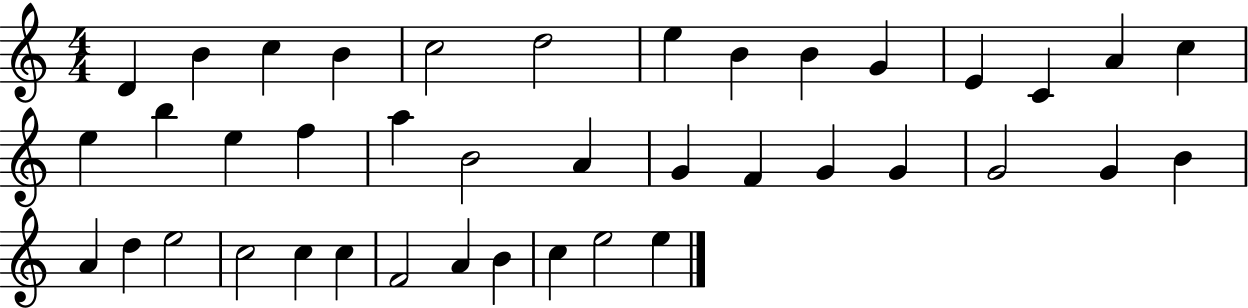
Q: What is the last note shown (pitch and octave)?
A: E5